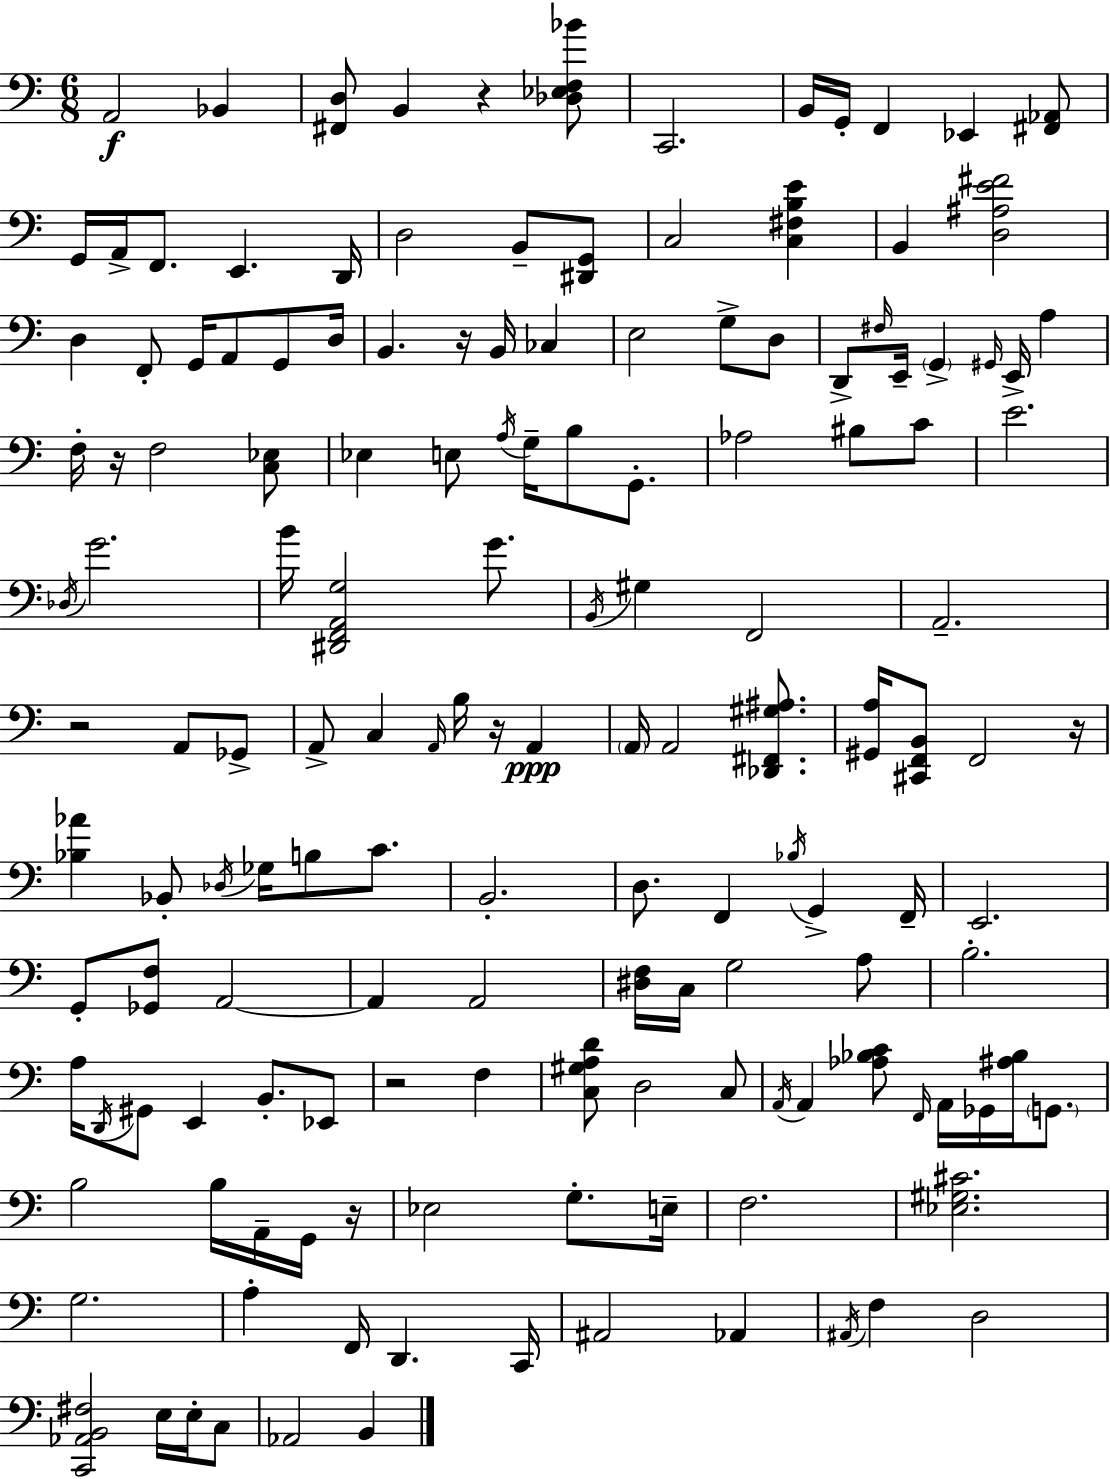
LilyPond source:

{
  \clef bass
  \numericTimeSignature
  \time 6/8
  \key a \minor
  a,2\f bes,4 | <fis, d>8 b,4 r4 <des ees f bes'>8 | c,2. | b,16 g,16-. f,4 ees,4 <fis, aes,>8 | \break g,16 a,16-> f,8. e,4. d,16 | d2 b,8-- <dis, g,>8 | c2 <c fis b e'>4 | b,4 <d ais e' fis'>2 | \break d4 f,8-. g,16 a,8 g,8 d16 | b,4. r16 b,16 ces4 | e2 g8-> d8 | d,8-> \grace { fis16 } e,16-- \parenthesize g,4-> \grace { gis,16 } e,16-> a4 | \break f16-. r16 f2 <c ees>8 | ees4 e8 \acciaccatura { a16 } g16-- b8 g,8.-. | aes2 bis8 c'8 | e'2. | \break \acciaccatura { des16 } g'2. | b'16 <dis, f, a, g>2 g'8. | \acciaccatura { b,16 } gis4 f,2 | a,2.-- | \break r2 a,8 ges,8-> | a,8-> c4 \grace { a,16 } b16 r16 a,4\ppp | \parenthesize a,16 a,2 <des, fis, gis ais>8. | <gis, a>16 <cis, f, b,>8 f,2 r16 | \break <bes aes'>4 bes,8-. \acciaccatura { des16 } ges16 b8 c'8. | b,2.-. | d8. f,4 \acciaccatura { bes16 } g,4-> f,16-- | e,2. | \break g,8-. <ges, f>8 a,2~ | a,4 a,2 | <dis f>16 c16 g2 a8 | b2.-. | \break a16 \acciaccatura { d,16 } gis,8 e,4 b,8.-. ees,8 | r2 f4 | <c gis a d'>8 d2 c8 | \acciaccatura { a,16 } a,4 <aes bes c'>8 \grace { f,16 } a,16 ges,16 <ais bes>16 \parenthesize g,8. | \break b2 b16 a,16-- g,16 r16 | ees2 g8.-. e16-- | f2. | <ees gis cis'>2. | \break g2. | a4-. f,16 d,4. c,16 | ais,2 aes,4 | \acciaccatura { ais,16 } f4 d2 | \break <c, aes, b, fis>2 e16 e16-. c8 | aes,2 b,4 | \bar "|."
}